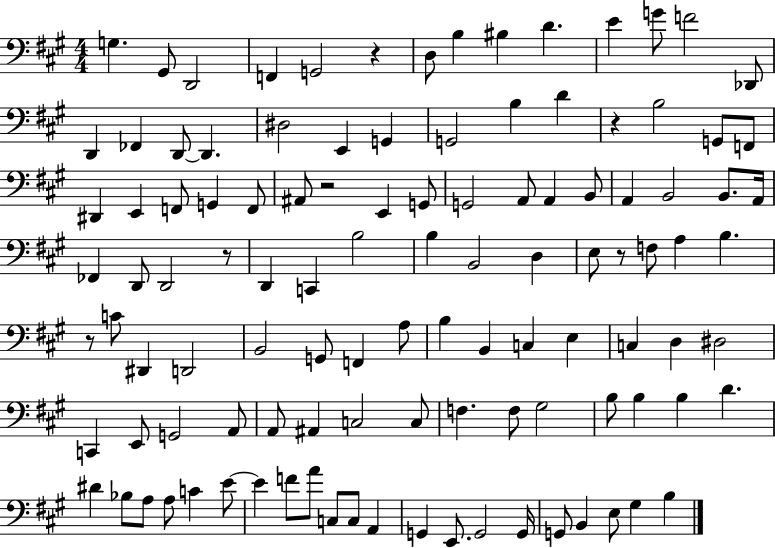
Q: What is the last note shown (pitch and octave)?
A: B3